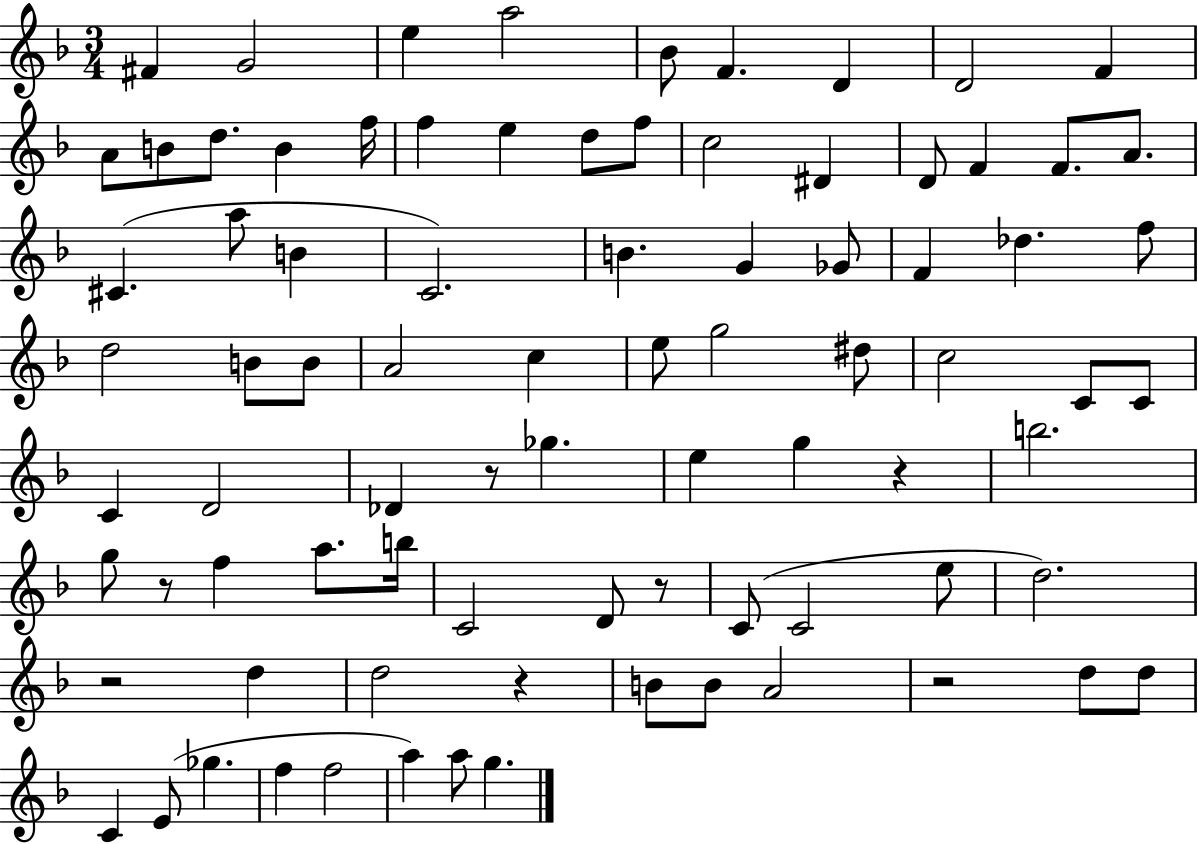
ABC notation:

X:1
T:
M:3/4
L:1/8
K:F
^F2 G4 | e2 a4 | B F3 D2 | D4 F2 |
A =B d3/2 =B2 f/2 | f2 e2 d f | c4 ^D2 | D F2 F3/2 A3/2 |
(^C3 a =B2 | C6) | =B3 G2 _G | F2 _d3 f |
d4 =B =B | A4 c2 | e g4 ^d | c4 C C |
C2 D4 | _D2 z _g3 | e2 g2 z2 | =b6 |
g z f2 a3/2 =b/2 | C4 D z | (C C4 e | d6) |
z4 d2 | d4 z2 | =B =B A4 | z4 d d |
C2 (E _g3 | f2 f4 | a2) a g3 |]